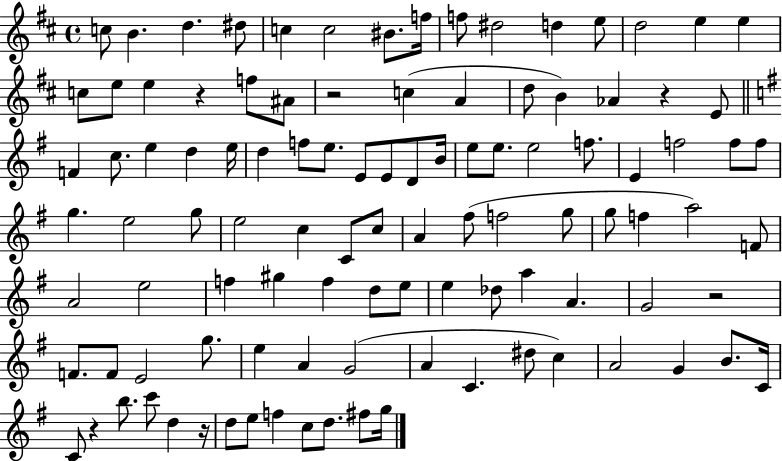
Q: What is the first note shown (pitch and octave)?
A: C5